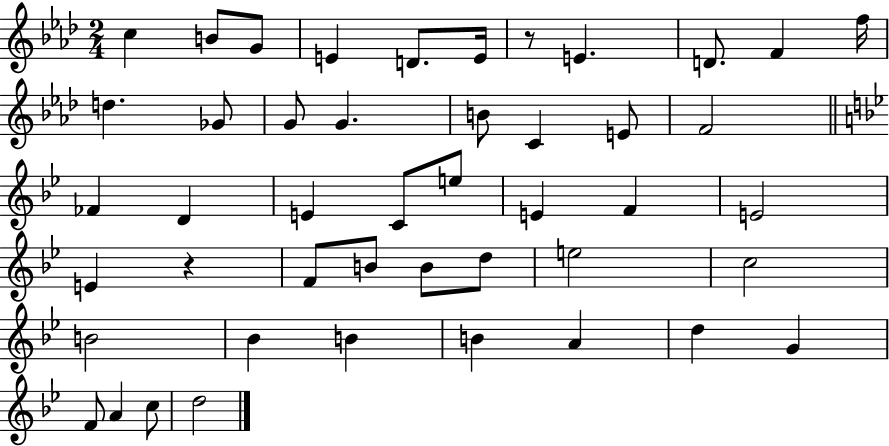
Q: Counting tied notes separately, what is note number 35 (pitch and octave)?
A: Bb4